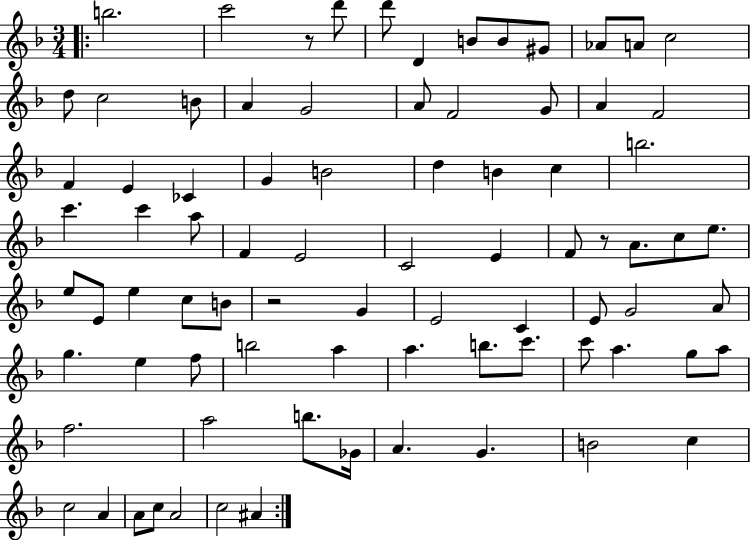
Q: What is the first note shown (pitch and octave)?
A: B5